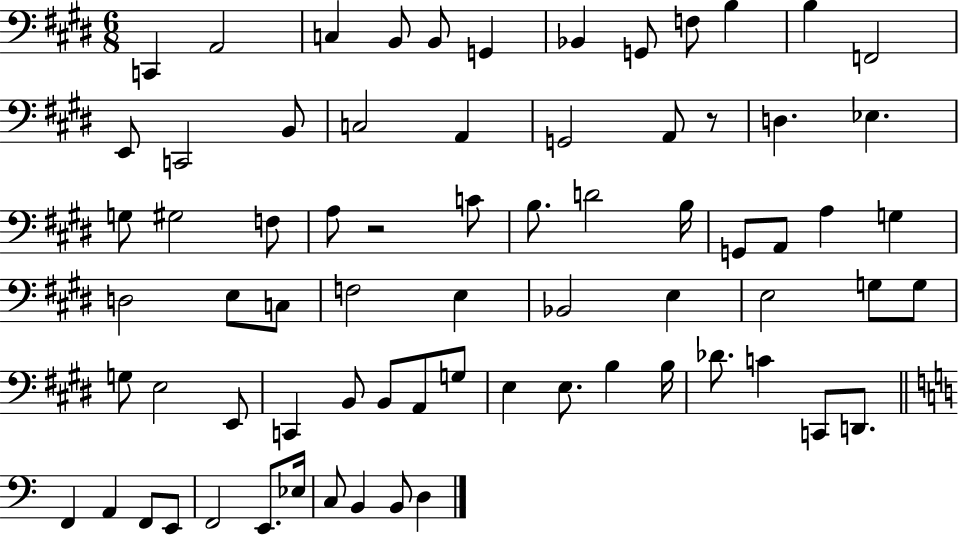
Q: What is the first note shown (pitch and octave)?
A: C2